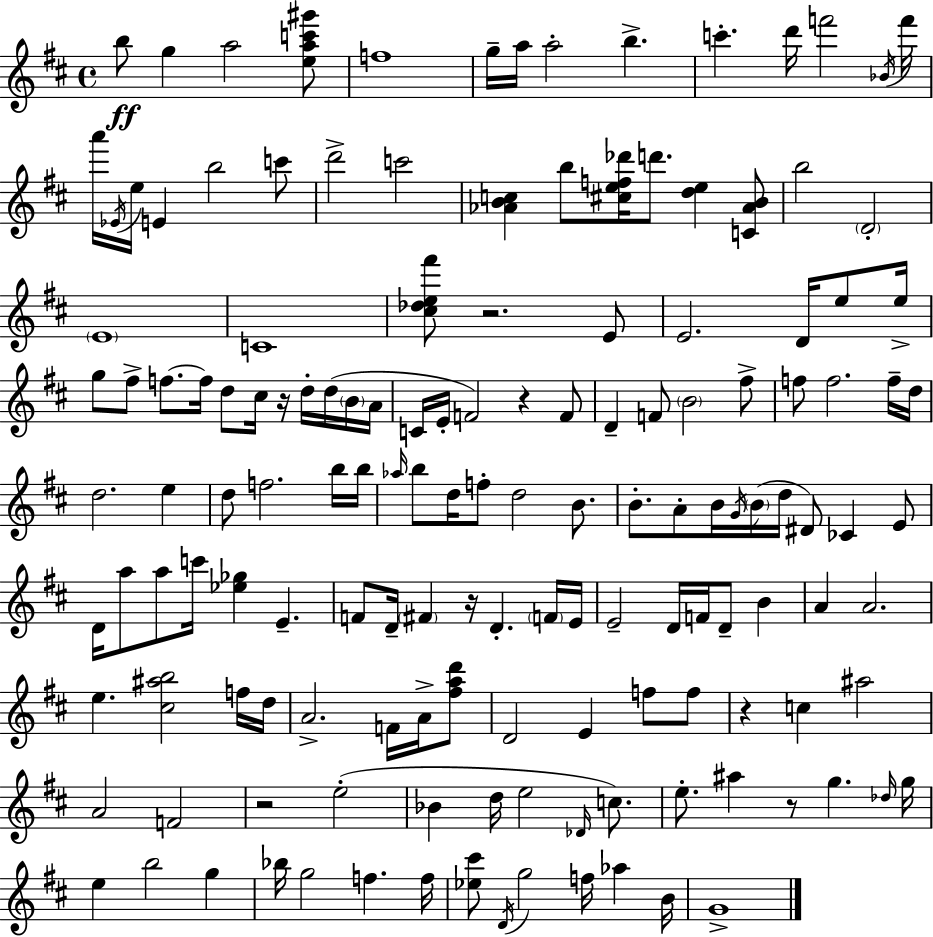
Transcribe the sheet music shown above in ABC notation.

X:1
T:
M:C
L:1/8
K:D
!ff!b g2 a4 [ea=c'^g'] | =f8 | !tenuto!g/2 a/2 .a4 !accent!b3 | .=c'3 d'/2 =f'4 {/_B/2} =f'/2 |
a'/2 {/_E/2} =e/2 =E2 b4 =c' | !accent!d'4 =c'4 | [_AB=c]2 b [^ce=f_d']/2 =d'3/2 [=de]2 [=C_AB] | b4 .D4 |
E8 | =C8 | [c_def'] z6 E | E6 D/2 e !accent!e/2 |
g !accent!f =f3/2- =f/2 d c/2 z/2 .d/2 (d/2 B/2 A/2 | =C/2 .E/2 =F4) z2 =F | !tenuto!D2 =F B4 !accent!^f | =f =f6 !tenuto!=f/2 d/2 |
d6 e2 | d =f6 b/2 b/2 | {_a/2} b d/2 .=f d4 B3/2 | .B3/2 .A B/2 {/G/2} (B/2 d/2 ^D) _C2 E |
D/2 a a =c'/2 [_e_g]2 !tenuto!=E3 | =F !tenuto!D/2 ^F2 z/2 .D3 =F/2 E/2 | !tenuto!E4 D/2 =F/2 !tenuto!D B2 | A2 A6 |
e3 [c^ab]4 =f/2 d/2 | !accent!A6 =F/2 !accent!A/2 [^fad'] | D4 E2 =f =f | z2 =c2 ^a4 |
A4 =F4 | z4 (.e4 | _B2 d/2 e4 {_D/2} =c3/2) | .e3/2 ^a2 z g3 {_d/2} g/2 |
e2 b4 g2 | _b/2 g4 =f3 =f/2 | [_ec'] {/D/2} g4 =f/2 _a2 B/2 | !accent!G8 |]